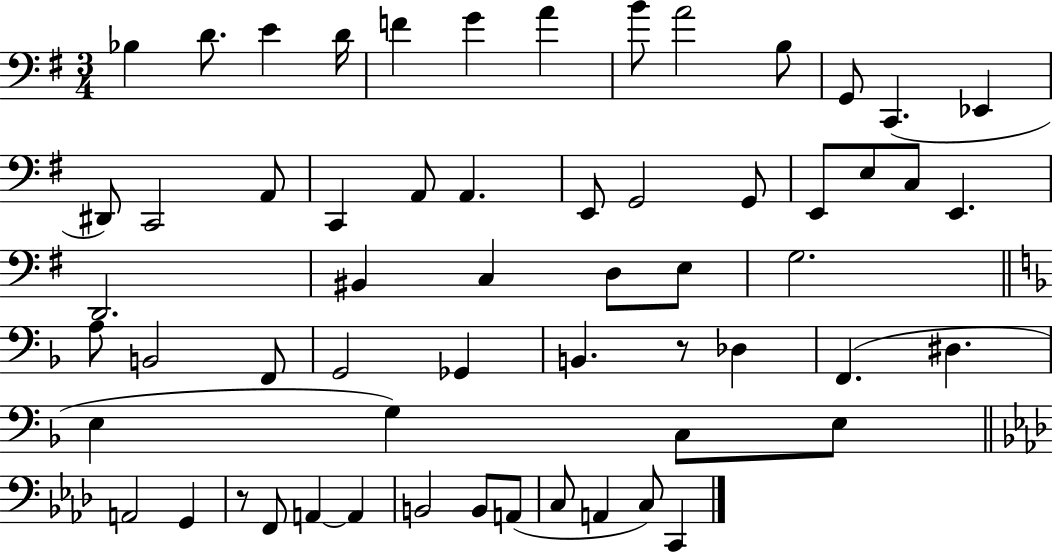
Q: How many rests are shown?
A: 2